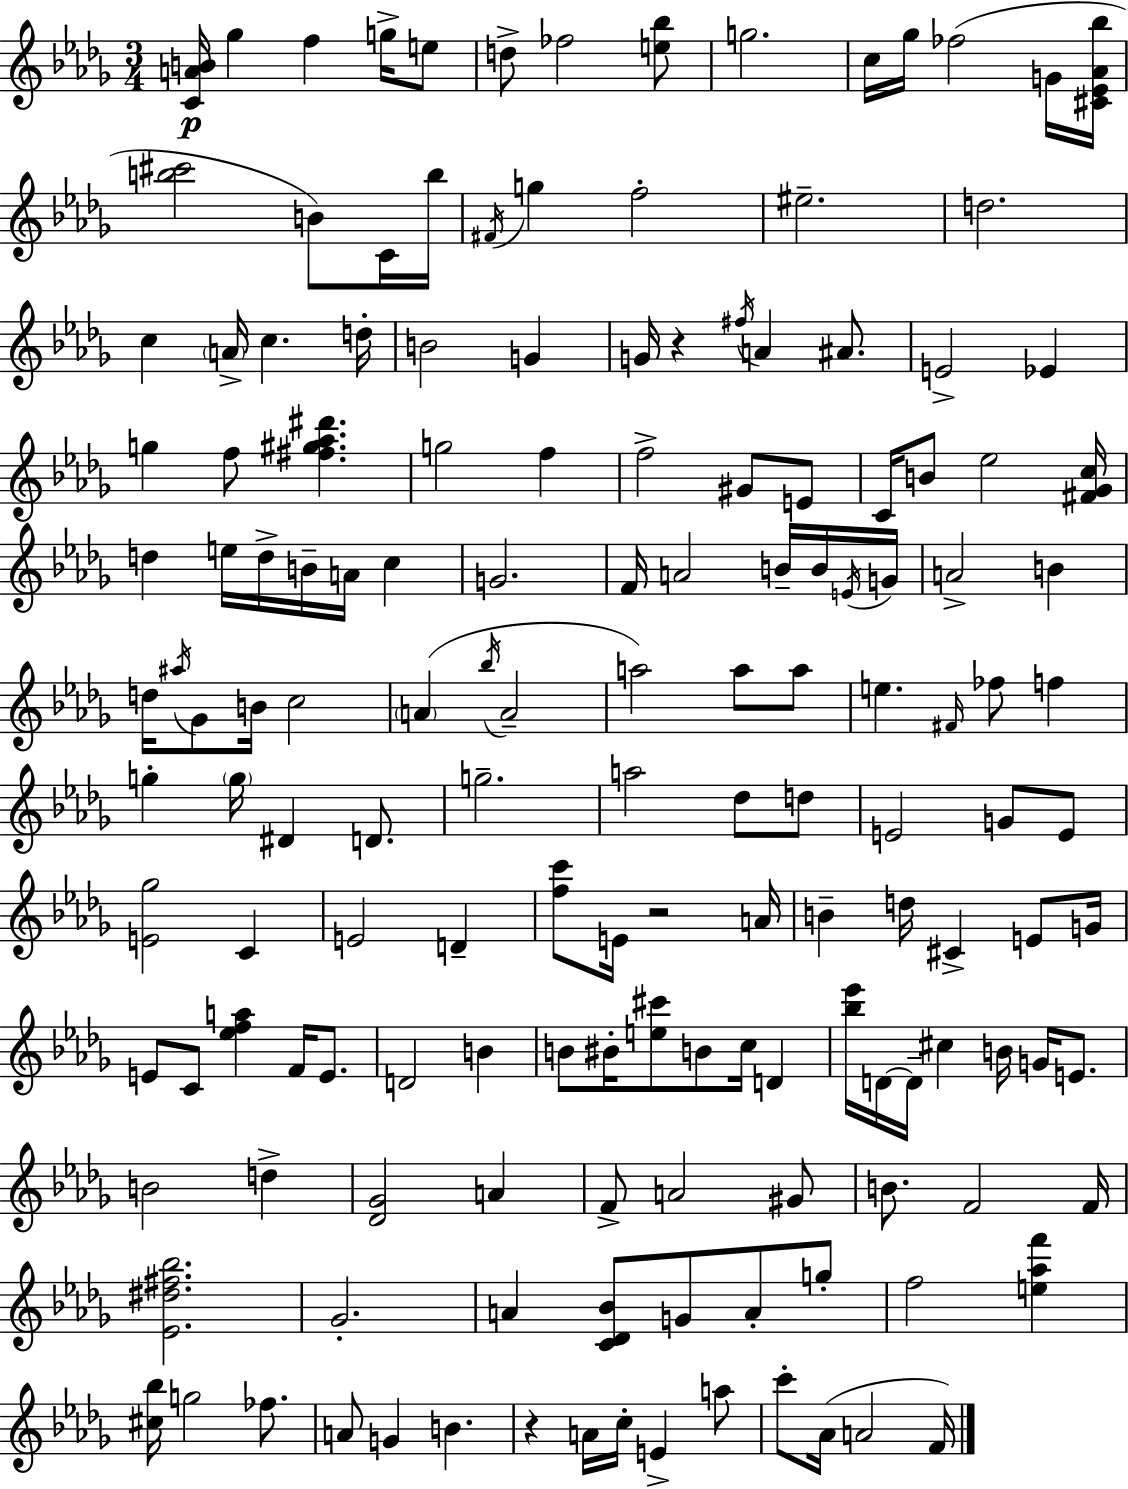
[C4,A4,B4]/s Gb5/q F5/q G5/s E5/e D5/e Fb5/h [E5,Bb5]/e G5/h. C5/s Gb5/s Fb5/h G4/s [C#4,Eb4,Ab4,Bb5]/s [B5,C#6]/h B4/e C4/s B5/s {F#4/s} G5/q F5/h E#5/h. D5/h. C5/q A4/s C5/q. D5/s B4/h G4/q G4/s R/q {F#5/s} A4/q A#4/e. E4/h Eb4/q G5/q F5/e [F#5,G#5,Ab5,D#6]/q. G5/h F5/q F5/h G#4/e E4/e C4/s B4/e Eb5/h [F#4,Gb4,C5]/s D5/q E5/s D5/s B4/s A4/s C5/q G4/h. F4/s A4/h B4/s B4/s {E4/s} G4/s A4/h B4/q D5/s {A#5/s} Gb4/e B4/s C5/h A4/q {Bb5/s} A4/h A5/h A5/e A5/e E5/q. {F#4/s} Fb5/e F5/q G5/q G5/s D#4/q D4/e. G5/h. A5/h Db5/e D5/e E4/h G4/e E4/e [E4,Gb5]/h C4/q E4/h D4/q [F5,C6]/e E4/s R/h A4/s B4/q D5/s C#4/q E4/e G4/s E4/e C4/e [Eb5,F5,A5]/q F4/s E4/e. D4/h B4/q B4/e B#4/s [E5,C#6]/e B4/e C5/s D4/q [Bb5,Eb6]/s D4/s D4/s C#5/q B4/s G4/s E4/e. B4/h D5/q [Db4,Gb4]/h A4/q F4/e A4/h G#4/e B4/e. F4/h F4/s [Eb4,D#5,F#5,Bb5]/h. Gb4/h. A4/q [C4,Db4,Bb4]/e G4/e A4/e G5/e F5/h [E5,Ab5,F6]/q [C#5,Bb5]/s G5/h Fb5/e. A4/e G4/q B4/q. R/q A4/s C5/s E4/q A5/e C6/e Ab4/s A4/h F4/s